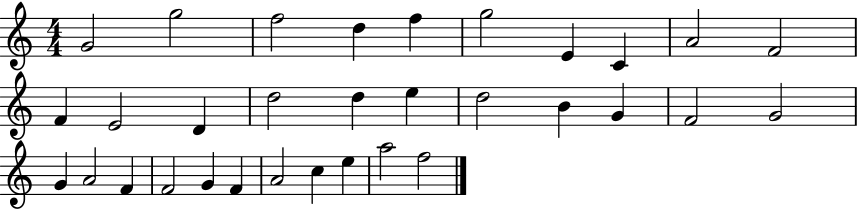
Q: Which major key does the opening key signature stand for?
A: C major